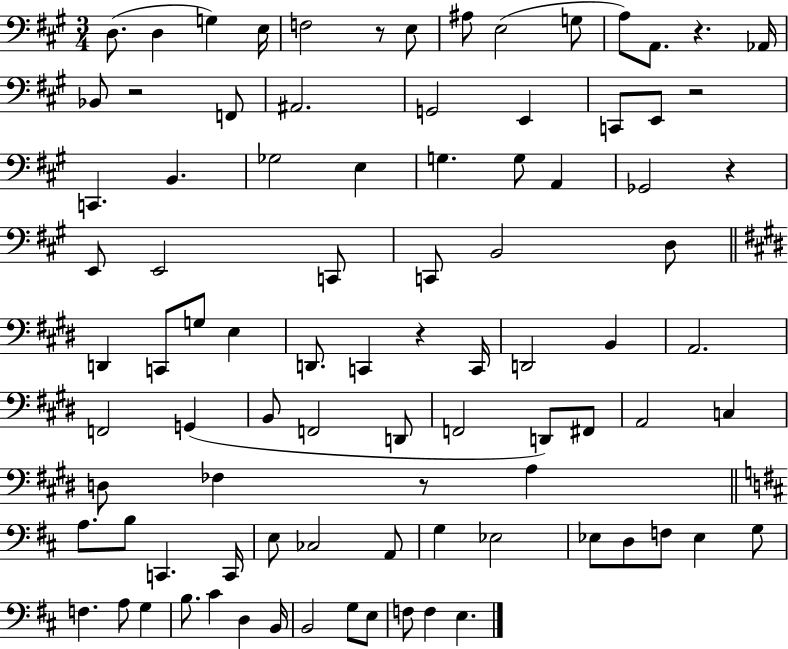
{
  \clef bass
  \numericTimeSignature
  \time 3/4
  \key a \major
  d8.( d4 g4) e16 | f2 r8 e8 | ais8 e2( g8 | a8) a,8. r4. aes,16 | \break bes,8 r2 f,8 | ais,2. | g,2 e,4 | c,8 e,8 r2 | \break c,4. b,4. | ges2 e4 | g4. g8 a,4 | ges,2 r4 | \break e,8 e,2 c,8 | c,8 b,2 d8 | \bar "||" \break \key e \major d,4 c,8 g8 e4 | d,8. c,4 r4 c,16 | d,2 b,4 | a,2. | \break f,2 g,4( | b,8 f,2 d,8 | f,2 d,8) fis,8 | a,2 c4 | \break d8 fes4 r8 a4 | \bar "||" \break \key d \major a8. b8 c,4. c,16 | e8 ces2 a,8 | g4 ees2 | ees8 d8 f8 ees4 g8 | \break f4. a8 g4 | b8. cis'4 d4 b,16 | b,2 g8 e8 | f8 f4 e4. | \break \bar "|."
}